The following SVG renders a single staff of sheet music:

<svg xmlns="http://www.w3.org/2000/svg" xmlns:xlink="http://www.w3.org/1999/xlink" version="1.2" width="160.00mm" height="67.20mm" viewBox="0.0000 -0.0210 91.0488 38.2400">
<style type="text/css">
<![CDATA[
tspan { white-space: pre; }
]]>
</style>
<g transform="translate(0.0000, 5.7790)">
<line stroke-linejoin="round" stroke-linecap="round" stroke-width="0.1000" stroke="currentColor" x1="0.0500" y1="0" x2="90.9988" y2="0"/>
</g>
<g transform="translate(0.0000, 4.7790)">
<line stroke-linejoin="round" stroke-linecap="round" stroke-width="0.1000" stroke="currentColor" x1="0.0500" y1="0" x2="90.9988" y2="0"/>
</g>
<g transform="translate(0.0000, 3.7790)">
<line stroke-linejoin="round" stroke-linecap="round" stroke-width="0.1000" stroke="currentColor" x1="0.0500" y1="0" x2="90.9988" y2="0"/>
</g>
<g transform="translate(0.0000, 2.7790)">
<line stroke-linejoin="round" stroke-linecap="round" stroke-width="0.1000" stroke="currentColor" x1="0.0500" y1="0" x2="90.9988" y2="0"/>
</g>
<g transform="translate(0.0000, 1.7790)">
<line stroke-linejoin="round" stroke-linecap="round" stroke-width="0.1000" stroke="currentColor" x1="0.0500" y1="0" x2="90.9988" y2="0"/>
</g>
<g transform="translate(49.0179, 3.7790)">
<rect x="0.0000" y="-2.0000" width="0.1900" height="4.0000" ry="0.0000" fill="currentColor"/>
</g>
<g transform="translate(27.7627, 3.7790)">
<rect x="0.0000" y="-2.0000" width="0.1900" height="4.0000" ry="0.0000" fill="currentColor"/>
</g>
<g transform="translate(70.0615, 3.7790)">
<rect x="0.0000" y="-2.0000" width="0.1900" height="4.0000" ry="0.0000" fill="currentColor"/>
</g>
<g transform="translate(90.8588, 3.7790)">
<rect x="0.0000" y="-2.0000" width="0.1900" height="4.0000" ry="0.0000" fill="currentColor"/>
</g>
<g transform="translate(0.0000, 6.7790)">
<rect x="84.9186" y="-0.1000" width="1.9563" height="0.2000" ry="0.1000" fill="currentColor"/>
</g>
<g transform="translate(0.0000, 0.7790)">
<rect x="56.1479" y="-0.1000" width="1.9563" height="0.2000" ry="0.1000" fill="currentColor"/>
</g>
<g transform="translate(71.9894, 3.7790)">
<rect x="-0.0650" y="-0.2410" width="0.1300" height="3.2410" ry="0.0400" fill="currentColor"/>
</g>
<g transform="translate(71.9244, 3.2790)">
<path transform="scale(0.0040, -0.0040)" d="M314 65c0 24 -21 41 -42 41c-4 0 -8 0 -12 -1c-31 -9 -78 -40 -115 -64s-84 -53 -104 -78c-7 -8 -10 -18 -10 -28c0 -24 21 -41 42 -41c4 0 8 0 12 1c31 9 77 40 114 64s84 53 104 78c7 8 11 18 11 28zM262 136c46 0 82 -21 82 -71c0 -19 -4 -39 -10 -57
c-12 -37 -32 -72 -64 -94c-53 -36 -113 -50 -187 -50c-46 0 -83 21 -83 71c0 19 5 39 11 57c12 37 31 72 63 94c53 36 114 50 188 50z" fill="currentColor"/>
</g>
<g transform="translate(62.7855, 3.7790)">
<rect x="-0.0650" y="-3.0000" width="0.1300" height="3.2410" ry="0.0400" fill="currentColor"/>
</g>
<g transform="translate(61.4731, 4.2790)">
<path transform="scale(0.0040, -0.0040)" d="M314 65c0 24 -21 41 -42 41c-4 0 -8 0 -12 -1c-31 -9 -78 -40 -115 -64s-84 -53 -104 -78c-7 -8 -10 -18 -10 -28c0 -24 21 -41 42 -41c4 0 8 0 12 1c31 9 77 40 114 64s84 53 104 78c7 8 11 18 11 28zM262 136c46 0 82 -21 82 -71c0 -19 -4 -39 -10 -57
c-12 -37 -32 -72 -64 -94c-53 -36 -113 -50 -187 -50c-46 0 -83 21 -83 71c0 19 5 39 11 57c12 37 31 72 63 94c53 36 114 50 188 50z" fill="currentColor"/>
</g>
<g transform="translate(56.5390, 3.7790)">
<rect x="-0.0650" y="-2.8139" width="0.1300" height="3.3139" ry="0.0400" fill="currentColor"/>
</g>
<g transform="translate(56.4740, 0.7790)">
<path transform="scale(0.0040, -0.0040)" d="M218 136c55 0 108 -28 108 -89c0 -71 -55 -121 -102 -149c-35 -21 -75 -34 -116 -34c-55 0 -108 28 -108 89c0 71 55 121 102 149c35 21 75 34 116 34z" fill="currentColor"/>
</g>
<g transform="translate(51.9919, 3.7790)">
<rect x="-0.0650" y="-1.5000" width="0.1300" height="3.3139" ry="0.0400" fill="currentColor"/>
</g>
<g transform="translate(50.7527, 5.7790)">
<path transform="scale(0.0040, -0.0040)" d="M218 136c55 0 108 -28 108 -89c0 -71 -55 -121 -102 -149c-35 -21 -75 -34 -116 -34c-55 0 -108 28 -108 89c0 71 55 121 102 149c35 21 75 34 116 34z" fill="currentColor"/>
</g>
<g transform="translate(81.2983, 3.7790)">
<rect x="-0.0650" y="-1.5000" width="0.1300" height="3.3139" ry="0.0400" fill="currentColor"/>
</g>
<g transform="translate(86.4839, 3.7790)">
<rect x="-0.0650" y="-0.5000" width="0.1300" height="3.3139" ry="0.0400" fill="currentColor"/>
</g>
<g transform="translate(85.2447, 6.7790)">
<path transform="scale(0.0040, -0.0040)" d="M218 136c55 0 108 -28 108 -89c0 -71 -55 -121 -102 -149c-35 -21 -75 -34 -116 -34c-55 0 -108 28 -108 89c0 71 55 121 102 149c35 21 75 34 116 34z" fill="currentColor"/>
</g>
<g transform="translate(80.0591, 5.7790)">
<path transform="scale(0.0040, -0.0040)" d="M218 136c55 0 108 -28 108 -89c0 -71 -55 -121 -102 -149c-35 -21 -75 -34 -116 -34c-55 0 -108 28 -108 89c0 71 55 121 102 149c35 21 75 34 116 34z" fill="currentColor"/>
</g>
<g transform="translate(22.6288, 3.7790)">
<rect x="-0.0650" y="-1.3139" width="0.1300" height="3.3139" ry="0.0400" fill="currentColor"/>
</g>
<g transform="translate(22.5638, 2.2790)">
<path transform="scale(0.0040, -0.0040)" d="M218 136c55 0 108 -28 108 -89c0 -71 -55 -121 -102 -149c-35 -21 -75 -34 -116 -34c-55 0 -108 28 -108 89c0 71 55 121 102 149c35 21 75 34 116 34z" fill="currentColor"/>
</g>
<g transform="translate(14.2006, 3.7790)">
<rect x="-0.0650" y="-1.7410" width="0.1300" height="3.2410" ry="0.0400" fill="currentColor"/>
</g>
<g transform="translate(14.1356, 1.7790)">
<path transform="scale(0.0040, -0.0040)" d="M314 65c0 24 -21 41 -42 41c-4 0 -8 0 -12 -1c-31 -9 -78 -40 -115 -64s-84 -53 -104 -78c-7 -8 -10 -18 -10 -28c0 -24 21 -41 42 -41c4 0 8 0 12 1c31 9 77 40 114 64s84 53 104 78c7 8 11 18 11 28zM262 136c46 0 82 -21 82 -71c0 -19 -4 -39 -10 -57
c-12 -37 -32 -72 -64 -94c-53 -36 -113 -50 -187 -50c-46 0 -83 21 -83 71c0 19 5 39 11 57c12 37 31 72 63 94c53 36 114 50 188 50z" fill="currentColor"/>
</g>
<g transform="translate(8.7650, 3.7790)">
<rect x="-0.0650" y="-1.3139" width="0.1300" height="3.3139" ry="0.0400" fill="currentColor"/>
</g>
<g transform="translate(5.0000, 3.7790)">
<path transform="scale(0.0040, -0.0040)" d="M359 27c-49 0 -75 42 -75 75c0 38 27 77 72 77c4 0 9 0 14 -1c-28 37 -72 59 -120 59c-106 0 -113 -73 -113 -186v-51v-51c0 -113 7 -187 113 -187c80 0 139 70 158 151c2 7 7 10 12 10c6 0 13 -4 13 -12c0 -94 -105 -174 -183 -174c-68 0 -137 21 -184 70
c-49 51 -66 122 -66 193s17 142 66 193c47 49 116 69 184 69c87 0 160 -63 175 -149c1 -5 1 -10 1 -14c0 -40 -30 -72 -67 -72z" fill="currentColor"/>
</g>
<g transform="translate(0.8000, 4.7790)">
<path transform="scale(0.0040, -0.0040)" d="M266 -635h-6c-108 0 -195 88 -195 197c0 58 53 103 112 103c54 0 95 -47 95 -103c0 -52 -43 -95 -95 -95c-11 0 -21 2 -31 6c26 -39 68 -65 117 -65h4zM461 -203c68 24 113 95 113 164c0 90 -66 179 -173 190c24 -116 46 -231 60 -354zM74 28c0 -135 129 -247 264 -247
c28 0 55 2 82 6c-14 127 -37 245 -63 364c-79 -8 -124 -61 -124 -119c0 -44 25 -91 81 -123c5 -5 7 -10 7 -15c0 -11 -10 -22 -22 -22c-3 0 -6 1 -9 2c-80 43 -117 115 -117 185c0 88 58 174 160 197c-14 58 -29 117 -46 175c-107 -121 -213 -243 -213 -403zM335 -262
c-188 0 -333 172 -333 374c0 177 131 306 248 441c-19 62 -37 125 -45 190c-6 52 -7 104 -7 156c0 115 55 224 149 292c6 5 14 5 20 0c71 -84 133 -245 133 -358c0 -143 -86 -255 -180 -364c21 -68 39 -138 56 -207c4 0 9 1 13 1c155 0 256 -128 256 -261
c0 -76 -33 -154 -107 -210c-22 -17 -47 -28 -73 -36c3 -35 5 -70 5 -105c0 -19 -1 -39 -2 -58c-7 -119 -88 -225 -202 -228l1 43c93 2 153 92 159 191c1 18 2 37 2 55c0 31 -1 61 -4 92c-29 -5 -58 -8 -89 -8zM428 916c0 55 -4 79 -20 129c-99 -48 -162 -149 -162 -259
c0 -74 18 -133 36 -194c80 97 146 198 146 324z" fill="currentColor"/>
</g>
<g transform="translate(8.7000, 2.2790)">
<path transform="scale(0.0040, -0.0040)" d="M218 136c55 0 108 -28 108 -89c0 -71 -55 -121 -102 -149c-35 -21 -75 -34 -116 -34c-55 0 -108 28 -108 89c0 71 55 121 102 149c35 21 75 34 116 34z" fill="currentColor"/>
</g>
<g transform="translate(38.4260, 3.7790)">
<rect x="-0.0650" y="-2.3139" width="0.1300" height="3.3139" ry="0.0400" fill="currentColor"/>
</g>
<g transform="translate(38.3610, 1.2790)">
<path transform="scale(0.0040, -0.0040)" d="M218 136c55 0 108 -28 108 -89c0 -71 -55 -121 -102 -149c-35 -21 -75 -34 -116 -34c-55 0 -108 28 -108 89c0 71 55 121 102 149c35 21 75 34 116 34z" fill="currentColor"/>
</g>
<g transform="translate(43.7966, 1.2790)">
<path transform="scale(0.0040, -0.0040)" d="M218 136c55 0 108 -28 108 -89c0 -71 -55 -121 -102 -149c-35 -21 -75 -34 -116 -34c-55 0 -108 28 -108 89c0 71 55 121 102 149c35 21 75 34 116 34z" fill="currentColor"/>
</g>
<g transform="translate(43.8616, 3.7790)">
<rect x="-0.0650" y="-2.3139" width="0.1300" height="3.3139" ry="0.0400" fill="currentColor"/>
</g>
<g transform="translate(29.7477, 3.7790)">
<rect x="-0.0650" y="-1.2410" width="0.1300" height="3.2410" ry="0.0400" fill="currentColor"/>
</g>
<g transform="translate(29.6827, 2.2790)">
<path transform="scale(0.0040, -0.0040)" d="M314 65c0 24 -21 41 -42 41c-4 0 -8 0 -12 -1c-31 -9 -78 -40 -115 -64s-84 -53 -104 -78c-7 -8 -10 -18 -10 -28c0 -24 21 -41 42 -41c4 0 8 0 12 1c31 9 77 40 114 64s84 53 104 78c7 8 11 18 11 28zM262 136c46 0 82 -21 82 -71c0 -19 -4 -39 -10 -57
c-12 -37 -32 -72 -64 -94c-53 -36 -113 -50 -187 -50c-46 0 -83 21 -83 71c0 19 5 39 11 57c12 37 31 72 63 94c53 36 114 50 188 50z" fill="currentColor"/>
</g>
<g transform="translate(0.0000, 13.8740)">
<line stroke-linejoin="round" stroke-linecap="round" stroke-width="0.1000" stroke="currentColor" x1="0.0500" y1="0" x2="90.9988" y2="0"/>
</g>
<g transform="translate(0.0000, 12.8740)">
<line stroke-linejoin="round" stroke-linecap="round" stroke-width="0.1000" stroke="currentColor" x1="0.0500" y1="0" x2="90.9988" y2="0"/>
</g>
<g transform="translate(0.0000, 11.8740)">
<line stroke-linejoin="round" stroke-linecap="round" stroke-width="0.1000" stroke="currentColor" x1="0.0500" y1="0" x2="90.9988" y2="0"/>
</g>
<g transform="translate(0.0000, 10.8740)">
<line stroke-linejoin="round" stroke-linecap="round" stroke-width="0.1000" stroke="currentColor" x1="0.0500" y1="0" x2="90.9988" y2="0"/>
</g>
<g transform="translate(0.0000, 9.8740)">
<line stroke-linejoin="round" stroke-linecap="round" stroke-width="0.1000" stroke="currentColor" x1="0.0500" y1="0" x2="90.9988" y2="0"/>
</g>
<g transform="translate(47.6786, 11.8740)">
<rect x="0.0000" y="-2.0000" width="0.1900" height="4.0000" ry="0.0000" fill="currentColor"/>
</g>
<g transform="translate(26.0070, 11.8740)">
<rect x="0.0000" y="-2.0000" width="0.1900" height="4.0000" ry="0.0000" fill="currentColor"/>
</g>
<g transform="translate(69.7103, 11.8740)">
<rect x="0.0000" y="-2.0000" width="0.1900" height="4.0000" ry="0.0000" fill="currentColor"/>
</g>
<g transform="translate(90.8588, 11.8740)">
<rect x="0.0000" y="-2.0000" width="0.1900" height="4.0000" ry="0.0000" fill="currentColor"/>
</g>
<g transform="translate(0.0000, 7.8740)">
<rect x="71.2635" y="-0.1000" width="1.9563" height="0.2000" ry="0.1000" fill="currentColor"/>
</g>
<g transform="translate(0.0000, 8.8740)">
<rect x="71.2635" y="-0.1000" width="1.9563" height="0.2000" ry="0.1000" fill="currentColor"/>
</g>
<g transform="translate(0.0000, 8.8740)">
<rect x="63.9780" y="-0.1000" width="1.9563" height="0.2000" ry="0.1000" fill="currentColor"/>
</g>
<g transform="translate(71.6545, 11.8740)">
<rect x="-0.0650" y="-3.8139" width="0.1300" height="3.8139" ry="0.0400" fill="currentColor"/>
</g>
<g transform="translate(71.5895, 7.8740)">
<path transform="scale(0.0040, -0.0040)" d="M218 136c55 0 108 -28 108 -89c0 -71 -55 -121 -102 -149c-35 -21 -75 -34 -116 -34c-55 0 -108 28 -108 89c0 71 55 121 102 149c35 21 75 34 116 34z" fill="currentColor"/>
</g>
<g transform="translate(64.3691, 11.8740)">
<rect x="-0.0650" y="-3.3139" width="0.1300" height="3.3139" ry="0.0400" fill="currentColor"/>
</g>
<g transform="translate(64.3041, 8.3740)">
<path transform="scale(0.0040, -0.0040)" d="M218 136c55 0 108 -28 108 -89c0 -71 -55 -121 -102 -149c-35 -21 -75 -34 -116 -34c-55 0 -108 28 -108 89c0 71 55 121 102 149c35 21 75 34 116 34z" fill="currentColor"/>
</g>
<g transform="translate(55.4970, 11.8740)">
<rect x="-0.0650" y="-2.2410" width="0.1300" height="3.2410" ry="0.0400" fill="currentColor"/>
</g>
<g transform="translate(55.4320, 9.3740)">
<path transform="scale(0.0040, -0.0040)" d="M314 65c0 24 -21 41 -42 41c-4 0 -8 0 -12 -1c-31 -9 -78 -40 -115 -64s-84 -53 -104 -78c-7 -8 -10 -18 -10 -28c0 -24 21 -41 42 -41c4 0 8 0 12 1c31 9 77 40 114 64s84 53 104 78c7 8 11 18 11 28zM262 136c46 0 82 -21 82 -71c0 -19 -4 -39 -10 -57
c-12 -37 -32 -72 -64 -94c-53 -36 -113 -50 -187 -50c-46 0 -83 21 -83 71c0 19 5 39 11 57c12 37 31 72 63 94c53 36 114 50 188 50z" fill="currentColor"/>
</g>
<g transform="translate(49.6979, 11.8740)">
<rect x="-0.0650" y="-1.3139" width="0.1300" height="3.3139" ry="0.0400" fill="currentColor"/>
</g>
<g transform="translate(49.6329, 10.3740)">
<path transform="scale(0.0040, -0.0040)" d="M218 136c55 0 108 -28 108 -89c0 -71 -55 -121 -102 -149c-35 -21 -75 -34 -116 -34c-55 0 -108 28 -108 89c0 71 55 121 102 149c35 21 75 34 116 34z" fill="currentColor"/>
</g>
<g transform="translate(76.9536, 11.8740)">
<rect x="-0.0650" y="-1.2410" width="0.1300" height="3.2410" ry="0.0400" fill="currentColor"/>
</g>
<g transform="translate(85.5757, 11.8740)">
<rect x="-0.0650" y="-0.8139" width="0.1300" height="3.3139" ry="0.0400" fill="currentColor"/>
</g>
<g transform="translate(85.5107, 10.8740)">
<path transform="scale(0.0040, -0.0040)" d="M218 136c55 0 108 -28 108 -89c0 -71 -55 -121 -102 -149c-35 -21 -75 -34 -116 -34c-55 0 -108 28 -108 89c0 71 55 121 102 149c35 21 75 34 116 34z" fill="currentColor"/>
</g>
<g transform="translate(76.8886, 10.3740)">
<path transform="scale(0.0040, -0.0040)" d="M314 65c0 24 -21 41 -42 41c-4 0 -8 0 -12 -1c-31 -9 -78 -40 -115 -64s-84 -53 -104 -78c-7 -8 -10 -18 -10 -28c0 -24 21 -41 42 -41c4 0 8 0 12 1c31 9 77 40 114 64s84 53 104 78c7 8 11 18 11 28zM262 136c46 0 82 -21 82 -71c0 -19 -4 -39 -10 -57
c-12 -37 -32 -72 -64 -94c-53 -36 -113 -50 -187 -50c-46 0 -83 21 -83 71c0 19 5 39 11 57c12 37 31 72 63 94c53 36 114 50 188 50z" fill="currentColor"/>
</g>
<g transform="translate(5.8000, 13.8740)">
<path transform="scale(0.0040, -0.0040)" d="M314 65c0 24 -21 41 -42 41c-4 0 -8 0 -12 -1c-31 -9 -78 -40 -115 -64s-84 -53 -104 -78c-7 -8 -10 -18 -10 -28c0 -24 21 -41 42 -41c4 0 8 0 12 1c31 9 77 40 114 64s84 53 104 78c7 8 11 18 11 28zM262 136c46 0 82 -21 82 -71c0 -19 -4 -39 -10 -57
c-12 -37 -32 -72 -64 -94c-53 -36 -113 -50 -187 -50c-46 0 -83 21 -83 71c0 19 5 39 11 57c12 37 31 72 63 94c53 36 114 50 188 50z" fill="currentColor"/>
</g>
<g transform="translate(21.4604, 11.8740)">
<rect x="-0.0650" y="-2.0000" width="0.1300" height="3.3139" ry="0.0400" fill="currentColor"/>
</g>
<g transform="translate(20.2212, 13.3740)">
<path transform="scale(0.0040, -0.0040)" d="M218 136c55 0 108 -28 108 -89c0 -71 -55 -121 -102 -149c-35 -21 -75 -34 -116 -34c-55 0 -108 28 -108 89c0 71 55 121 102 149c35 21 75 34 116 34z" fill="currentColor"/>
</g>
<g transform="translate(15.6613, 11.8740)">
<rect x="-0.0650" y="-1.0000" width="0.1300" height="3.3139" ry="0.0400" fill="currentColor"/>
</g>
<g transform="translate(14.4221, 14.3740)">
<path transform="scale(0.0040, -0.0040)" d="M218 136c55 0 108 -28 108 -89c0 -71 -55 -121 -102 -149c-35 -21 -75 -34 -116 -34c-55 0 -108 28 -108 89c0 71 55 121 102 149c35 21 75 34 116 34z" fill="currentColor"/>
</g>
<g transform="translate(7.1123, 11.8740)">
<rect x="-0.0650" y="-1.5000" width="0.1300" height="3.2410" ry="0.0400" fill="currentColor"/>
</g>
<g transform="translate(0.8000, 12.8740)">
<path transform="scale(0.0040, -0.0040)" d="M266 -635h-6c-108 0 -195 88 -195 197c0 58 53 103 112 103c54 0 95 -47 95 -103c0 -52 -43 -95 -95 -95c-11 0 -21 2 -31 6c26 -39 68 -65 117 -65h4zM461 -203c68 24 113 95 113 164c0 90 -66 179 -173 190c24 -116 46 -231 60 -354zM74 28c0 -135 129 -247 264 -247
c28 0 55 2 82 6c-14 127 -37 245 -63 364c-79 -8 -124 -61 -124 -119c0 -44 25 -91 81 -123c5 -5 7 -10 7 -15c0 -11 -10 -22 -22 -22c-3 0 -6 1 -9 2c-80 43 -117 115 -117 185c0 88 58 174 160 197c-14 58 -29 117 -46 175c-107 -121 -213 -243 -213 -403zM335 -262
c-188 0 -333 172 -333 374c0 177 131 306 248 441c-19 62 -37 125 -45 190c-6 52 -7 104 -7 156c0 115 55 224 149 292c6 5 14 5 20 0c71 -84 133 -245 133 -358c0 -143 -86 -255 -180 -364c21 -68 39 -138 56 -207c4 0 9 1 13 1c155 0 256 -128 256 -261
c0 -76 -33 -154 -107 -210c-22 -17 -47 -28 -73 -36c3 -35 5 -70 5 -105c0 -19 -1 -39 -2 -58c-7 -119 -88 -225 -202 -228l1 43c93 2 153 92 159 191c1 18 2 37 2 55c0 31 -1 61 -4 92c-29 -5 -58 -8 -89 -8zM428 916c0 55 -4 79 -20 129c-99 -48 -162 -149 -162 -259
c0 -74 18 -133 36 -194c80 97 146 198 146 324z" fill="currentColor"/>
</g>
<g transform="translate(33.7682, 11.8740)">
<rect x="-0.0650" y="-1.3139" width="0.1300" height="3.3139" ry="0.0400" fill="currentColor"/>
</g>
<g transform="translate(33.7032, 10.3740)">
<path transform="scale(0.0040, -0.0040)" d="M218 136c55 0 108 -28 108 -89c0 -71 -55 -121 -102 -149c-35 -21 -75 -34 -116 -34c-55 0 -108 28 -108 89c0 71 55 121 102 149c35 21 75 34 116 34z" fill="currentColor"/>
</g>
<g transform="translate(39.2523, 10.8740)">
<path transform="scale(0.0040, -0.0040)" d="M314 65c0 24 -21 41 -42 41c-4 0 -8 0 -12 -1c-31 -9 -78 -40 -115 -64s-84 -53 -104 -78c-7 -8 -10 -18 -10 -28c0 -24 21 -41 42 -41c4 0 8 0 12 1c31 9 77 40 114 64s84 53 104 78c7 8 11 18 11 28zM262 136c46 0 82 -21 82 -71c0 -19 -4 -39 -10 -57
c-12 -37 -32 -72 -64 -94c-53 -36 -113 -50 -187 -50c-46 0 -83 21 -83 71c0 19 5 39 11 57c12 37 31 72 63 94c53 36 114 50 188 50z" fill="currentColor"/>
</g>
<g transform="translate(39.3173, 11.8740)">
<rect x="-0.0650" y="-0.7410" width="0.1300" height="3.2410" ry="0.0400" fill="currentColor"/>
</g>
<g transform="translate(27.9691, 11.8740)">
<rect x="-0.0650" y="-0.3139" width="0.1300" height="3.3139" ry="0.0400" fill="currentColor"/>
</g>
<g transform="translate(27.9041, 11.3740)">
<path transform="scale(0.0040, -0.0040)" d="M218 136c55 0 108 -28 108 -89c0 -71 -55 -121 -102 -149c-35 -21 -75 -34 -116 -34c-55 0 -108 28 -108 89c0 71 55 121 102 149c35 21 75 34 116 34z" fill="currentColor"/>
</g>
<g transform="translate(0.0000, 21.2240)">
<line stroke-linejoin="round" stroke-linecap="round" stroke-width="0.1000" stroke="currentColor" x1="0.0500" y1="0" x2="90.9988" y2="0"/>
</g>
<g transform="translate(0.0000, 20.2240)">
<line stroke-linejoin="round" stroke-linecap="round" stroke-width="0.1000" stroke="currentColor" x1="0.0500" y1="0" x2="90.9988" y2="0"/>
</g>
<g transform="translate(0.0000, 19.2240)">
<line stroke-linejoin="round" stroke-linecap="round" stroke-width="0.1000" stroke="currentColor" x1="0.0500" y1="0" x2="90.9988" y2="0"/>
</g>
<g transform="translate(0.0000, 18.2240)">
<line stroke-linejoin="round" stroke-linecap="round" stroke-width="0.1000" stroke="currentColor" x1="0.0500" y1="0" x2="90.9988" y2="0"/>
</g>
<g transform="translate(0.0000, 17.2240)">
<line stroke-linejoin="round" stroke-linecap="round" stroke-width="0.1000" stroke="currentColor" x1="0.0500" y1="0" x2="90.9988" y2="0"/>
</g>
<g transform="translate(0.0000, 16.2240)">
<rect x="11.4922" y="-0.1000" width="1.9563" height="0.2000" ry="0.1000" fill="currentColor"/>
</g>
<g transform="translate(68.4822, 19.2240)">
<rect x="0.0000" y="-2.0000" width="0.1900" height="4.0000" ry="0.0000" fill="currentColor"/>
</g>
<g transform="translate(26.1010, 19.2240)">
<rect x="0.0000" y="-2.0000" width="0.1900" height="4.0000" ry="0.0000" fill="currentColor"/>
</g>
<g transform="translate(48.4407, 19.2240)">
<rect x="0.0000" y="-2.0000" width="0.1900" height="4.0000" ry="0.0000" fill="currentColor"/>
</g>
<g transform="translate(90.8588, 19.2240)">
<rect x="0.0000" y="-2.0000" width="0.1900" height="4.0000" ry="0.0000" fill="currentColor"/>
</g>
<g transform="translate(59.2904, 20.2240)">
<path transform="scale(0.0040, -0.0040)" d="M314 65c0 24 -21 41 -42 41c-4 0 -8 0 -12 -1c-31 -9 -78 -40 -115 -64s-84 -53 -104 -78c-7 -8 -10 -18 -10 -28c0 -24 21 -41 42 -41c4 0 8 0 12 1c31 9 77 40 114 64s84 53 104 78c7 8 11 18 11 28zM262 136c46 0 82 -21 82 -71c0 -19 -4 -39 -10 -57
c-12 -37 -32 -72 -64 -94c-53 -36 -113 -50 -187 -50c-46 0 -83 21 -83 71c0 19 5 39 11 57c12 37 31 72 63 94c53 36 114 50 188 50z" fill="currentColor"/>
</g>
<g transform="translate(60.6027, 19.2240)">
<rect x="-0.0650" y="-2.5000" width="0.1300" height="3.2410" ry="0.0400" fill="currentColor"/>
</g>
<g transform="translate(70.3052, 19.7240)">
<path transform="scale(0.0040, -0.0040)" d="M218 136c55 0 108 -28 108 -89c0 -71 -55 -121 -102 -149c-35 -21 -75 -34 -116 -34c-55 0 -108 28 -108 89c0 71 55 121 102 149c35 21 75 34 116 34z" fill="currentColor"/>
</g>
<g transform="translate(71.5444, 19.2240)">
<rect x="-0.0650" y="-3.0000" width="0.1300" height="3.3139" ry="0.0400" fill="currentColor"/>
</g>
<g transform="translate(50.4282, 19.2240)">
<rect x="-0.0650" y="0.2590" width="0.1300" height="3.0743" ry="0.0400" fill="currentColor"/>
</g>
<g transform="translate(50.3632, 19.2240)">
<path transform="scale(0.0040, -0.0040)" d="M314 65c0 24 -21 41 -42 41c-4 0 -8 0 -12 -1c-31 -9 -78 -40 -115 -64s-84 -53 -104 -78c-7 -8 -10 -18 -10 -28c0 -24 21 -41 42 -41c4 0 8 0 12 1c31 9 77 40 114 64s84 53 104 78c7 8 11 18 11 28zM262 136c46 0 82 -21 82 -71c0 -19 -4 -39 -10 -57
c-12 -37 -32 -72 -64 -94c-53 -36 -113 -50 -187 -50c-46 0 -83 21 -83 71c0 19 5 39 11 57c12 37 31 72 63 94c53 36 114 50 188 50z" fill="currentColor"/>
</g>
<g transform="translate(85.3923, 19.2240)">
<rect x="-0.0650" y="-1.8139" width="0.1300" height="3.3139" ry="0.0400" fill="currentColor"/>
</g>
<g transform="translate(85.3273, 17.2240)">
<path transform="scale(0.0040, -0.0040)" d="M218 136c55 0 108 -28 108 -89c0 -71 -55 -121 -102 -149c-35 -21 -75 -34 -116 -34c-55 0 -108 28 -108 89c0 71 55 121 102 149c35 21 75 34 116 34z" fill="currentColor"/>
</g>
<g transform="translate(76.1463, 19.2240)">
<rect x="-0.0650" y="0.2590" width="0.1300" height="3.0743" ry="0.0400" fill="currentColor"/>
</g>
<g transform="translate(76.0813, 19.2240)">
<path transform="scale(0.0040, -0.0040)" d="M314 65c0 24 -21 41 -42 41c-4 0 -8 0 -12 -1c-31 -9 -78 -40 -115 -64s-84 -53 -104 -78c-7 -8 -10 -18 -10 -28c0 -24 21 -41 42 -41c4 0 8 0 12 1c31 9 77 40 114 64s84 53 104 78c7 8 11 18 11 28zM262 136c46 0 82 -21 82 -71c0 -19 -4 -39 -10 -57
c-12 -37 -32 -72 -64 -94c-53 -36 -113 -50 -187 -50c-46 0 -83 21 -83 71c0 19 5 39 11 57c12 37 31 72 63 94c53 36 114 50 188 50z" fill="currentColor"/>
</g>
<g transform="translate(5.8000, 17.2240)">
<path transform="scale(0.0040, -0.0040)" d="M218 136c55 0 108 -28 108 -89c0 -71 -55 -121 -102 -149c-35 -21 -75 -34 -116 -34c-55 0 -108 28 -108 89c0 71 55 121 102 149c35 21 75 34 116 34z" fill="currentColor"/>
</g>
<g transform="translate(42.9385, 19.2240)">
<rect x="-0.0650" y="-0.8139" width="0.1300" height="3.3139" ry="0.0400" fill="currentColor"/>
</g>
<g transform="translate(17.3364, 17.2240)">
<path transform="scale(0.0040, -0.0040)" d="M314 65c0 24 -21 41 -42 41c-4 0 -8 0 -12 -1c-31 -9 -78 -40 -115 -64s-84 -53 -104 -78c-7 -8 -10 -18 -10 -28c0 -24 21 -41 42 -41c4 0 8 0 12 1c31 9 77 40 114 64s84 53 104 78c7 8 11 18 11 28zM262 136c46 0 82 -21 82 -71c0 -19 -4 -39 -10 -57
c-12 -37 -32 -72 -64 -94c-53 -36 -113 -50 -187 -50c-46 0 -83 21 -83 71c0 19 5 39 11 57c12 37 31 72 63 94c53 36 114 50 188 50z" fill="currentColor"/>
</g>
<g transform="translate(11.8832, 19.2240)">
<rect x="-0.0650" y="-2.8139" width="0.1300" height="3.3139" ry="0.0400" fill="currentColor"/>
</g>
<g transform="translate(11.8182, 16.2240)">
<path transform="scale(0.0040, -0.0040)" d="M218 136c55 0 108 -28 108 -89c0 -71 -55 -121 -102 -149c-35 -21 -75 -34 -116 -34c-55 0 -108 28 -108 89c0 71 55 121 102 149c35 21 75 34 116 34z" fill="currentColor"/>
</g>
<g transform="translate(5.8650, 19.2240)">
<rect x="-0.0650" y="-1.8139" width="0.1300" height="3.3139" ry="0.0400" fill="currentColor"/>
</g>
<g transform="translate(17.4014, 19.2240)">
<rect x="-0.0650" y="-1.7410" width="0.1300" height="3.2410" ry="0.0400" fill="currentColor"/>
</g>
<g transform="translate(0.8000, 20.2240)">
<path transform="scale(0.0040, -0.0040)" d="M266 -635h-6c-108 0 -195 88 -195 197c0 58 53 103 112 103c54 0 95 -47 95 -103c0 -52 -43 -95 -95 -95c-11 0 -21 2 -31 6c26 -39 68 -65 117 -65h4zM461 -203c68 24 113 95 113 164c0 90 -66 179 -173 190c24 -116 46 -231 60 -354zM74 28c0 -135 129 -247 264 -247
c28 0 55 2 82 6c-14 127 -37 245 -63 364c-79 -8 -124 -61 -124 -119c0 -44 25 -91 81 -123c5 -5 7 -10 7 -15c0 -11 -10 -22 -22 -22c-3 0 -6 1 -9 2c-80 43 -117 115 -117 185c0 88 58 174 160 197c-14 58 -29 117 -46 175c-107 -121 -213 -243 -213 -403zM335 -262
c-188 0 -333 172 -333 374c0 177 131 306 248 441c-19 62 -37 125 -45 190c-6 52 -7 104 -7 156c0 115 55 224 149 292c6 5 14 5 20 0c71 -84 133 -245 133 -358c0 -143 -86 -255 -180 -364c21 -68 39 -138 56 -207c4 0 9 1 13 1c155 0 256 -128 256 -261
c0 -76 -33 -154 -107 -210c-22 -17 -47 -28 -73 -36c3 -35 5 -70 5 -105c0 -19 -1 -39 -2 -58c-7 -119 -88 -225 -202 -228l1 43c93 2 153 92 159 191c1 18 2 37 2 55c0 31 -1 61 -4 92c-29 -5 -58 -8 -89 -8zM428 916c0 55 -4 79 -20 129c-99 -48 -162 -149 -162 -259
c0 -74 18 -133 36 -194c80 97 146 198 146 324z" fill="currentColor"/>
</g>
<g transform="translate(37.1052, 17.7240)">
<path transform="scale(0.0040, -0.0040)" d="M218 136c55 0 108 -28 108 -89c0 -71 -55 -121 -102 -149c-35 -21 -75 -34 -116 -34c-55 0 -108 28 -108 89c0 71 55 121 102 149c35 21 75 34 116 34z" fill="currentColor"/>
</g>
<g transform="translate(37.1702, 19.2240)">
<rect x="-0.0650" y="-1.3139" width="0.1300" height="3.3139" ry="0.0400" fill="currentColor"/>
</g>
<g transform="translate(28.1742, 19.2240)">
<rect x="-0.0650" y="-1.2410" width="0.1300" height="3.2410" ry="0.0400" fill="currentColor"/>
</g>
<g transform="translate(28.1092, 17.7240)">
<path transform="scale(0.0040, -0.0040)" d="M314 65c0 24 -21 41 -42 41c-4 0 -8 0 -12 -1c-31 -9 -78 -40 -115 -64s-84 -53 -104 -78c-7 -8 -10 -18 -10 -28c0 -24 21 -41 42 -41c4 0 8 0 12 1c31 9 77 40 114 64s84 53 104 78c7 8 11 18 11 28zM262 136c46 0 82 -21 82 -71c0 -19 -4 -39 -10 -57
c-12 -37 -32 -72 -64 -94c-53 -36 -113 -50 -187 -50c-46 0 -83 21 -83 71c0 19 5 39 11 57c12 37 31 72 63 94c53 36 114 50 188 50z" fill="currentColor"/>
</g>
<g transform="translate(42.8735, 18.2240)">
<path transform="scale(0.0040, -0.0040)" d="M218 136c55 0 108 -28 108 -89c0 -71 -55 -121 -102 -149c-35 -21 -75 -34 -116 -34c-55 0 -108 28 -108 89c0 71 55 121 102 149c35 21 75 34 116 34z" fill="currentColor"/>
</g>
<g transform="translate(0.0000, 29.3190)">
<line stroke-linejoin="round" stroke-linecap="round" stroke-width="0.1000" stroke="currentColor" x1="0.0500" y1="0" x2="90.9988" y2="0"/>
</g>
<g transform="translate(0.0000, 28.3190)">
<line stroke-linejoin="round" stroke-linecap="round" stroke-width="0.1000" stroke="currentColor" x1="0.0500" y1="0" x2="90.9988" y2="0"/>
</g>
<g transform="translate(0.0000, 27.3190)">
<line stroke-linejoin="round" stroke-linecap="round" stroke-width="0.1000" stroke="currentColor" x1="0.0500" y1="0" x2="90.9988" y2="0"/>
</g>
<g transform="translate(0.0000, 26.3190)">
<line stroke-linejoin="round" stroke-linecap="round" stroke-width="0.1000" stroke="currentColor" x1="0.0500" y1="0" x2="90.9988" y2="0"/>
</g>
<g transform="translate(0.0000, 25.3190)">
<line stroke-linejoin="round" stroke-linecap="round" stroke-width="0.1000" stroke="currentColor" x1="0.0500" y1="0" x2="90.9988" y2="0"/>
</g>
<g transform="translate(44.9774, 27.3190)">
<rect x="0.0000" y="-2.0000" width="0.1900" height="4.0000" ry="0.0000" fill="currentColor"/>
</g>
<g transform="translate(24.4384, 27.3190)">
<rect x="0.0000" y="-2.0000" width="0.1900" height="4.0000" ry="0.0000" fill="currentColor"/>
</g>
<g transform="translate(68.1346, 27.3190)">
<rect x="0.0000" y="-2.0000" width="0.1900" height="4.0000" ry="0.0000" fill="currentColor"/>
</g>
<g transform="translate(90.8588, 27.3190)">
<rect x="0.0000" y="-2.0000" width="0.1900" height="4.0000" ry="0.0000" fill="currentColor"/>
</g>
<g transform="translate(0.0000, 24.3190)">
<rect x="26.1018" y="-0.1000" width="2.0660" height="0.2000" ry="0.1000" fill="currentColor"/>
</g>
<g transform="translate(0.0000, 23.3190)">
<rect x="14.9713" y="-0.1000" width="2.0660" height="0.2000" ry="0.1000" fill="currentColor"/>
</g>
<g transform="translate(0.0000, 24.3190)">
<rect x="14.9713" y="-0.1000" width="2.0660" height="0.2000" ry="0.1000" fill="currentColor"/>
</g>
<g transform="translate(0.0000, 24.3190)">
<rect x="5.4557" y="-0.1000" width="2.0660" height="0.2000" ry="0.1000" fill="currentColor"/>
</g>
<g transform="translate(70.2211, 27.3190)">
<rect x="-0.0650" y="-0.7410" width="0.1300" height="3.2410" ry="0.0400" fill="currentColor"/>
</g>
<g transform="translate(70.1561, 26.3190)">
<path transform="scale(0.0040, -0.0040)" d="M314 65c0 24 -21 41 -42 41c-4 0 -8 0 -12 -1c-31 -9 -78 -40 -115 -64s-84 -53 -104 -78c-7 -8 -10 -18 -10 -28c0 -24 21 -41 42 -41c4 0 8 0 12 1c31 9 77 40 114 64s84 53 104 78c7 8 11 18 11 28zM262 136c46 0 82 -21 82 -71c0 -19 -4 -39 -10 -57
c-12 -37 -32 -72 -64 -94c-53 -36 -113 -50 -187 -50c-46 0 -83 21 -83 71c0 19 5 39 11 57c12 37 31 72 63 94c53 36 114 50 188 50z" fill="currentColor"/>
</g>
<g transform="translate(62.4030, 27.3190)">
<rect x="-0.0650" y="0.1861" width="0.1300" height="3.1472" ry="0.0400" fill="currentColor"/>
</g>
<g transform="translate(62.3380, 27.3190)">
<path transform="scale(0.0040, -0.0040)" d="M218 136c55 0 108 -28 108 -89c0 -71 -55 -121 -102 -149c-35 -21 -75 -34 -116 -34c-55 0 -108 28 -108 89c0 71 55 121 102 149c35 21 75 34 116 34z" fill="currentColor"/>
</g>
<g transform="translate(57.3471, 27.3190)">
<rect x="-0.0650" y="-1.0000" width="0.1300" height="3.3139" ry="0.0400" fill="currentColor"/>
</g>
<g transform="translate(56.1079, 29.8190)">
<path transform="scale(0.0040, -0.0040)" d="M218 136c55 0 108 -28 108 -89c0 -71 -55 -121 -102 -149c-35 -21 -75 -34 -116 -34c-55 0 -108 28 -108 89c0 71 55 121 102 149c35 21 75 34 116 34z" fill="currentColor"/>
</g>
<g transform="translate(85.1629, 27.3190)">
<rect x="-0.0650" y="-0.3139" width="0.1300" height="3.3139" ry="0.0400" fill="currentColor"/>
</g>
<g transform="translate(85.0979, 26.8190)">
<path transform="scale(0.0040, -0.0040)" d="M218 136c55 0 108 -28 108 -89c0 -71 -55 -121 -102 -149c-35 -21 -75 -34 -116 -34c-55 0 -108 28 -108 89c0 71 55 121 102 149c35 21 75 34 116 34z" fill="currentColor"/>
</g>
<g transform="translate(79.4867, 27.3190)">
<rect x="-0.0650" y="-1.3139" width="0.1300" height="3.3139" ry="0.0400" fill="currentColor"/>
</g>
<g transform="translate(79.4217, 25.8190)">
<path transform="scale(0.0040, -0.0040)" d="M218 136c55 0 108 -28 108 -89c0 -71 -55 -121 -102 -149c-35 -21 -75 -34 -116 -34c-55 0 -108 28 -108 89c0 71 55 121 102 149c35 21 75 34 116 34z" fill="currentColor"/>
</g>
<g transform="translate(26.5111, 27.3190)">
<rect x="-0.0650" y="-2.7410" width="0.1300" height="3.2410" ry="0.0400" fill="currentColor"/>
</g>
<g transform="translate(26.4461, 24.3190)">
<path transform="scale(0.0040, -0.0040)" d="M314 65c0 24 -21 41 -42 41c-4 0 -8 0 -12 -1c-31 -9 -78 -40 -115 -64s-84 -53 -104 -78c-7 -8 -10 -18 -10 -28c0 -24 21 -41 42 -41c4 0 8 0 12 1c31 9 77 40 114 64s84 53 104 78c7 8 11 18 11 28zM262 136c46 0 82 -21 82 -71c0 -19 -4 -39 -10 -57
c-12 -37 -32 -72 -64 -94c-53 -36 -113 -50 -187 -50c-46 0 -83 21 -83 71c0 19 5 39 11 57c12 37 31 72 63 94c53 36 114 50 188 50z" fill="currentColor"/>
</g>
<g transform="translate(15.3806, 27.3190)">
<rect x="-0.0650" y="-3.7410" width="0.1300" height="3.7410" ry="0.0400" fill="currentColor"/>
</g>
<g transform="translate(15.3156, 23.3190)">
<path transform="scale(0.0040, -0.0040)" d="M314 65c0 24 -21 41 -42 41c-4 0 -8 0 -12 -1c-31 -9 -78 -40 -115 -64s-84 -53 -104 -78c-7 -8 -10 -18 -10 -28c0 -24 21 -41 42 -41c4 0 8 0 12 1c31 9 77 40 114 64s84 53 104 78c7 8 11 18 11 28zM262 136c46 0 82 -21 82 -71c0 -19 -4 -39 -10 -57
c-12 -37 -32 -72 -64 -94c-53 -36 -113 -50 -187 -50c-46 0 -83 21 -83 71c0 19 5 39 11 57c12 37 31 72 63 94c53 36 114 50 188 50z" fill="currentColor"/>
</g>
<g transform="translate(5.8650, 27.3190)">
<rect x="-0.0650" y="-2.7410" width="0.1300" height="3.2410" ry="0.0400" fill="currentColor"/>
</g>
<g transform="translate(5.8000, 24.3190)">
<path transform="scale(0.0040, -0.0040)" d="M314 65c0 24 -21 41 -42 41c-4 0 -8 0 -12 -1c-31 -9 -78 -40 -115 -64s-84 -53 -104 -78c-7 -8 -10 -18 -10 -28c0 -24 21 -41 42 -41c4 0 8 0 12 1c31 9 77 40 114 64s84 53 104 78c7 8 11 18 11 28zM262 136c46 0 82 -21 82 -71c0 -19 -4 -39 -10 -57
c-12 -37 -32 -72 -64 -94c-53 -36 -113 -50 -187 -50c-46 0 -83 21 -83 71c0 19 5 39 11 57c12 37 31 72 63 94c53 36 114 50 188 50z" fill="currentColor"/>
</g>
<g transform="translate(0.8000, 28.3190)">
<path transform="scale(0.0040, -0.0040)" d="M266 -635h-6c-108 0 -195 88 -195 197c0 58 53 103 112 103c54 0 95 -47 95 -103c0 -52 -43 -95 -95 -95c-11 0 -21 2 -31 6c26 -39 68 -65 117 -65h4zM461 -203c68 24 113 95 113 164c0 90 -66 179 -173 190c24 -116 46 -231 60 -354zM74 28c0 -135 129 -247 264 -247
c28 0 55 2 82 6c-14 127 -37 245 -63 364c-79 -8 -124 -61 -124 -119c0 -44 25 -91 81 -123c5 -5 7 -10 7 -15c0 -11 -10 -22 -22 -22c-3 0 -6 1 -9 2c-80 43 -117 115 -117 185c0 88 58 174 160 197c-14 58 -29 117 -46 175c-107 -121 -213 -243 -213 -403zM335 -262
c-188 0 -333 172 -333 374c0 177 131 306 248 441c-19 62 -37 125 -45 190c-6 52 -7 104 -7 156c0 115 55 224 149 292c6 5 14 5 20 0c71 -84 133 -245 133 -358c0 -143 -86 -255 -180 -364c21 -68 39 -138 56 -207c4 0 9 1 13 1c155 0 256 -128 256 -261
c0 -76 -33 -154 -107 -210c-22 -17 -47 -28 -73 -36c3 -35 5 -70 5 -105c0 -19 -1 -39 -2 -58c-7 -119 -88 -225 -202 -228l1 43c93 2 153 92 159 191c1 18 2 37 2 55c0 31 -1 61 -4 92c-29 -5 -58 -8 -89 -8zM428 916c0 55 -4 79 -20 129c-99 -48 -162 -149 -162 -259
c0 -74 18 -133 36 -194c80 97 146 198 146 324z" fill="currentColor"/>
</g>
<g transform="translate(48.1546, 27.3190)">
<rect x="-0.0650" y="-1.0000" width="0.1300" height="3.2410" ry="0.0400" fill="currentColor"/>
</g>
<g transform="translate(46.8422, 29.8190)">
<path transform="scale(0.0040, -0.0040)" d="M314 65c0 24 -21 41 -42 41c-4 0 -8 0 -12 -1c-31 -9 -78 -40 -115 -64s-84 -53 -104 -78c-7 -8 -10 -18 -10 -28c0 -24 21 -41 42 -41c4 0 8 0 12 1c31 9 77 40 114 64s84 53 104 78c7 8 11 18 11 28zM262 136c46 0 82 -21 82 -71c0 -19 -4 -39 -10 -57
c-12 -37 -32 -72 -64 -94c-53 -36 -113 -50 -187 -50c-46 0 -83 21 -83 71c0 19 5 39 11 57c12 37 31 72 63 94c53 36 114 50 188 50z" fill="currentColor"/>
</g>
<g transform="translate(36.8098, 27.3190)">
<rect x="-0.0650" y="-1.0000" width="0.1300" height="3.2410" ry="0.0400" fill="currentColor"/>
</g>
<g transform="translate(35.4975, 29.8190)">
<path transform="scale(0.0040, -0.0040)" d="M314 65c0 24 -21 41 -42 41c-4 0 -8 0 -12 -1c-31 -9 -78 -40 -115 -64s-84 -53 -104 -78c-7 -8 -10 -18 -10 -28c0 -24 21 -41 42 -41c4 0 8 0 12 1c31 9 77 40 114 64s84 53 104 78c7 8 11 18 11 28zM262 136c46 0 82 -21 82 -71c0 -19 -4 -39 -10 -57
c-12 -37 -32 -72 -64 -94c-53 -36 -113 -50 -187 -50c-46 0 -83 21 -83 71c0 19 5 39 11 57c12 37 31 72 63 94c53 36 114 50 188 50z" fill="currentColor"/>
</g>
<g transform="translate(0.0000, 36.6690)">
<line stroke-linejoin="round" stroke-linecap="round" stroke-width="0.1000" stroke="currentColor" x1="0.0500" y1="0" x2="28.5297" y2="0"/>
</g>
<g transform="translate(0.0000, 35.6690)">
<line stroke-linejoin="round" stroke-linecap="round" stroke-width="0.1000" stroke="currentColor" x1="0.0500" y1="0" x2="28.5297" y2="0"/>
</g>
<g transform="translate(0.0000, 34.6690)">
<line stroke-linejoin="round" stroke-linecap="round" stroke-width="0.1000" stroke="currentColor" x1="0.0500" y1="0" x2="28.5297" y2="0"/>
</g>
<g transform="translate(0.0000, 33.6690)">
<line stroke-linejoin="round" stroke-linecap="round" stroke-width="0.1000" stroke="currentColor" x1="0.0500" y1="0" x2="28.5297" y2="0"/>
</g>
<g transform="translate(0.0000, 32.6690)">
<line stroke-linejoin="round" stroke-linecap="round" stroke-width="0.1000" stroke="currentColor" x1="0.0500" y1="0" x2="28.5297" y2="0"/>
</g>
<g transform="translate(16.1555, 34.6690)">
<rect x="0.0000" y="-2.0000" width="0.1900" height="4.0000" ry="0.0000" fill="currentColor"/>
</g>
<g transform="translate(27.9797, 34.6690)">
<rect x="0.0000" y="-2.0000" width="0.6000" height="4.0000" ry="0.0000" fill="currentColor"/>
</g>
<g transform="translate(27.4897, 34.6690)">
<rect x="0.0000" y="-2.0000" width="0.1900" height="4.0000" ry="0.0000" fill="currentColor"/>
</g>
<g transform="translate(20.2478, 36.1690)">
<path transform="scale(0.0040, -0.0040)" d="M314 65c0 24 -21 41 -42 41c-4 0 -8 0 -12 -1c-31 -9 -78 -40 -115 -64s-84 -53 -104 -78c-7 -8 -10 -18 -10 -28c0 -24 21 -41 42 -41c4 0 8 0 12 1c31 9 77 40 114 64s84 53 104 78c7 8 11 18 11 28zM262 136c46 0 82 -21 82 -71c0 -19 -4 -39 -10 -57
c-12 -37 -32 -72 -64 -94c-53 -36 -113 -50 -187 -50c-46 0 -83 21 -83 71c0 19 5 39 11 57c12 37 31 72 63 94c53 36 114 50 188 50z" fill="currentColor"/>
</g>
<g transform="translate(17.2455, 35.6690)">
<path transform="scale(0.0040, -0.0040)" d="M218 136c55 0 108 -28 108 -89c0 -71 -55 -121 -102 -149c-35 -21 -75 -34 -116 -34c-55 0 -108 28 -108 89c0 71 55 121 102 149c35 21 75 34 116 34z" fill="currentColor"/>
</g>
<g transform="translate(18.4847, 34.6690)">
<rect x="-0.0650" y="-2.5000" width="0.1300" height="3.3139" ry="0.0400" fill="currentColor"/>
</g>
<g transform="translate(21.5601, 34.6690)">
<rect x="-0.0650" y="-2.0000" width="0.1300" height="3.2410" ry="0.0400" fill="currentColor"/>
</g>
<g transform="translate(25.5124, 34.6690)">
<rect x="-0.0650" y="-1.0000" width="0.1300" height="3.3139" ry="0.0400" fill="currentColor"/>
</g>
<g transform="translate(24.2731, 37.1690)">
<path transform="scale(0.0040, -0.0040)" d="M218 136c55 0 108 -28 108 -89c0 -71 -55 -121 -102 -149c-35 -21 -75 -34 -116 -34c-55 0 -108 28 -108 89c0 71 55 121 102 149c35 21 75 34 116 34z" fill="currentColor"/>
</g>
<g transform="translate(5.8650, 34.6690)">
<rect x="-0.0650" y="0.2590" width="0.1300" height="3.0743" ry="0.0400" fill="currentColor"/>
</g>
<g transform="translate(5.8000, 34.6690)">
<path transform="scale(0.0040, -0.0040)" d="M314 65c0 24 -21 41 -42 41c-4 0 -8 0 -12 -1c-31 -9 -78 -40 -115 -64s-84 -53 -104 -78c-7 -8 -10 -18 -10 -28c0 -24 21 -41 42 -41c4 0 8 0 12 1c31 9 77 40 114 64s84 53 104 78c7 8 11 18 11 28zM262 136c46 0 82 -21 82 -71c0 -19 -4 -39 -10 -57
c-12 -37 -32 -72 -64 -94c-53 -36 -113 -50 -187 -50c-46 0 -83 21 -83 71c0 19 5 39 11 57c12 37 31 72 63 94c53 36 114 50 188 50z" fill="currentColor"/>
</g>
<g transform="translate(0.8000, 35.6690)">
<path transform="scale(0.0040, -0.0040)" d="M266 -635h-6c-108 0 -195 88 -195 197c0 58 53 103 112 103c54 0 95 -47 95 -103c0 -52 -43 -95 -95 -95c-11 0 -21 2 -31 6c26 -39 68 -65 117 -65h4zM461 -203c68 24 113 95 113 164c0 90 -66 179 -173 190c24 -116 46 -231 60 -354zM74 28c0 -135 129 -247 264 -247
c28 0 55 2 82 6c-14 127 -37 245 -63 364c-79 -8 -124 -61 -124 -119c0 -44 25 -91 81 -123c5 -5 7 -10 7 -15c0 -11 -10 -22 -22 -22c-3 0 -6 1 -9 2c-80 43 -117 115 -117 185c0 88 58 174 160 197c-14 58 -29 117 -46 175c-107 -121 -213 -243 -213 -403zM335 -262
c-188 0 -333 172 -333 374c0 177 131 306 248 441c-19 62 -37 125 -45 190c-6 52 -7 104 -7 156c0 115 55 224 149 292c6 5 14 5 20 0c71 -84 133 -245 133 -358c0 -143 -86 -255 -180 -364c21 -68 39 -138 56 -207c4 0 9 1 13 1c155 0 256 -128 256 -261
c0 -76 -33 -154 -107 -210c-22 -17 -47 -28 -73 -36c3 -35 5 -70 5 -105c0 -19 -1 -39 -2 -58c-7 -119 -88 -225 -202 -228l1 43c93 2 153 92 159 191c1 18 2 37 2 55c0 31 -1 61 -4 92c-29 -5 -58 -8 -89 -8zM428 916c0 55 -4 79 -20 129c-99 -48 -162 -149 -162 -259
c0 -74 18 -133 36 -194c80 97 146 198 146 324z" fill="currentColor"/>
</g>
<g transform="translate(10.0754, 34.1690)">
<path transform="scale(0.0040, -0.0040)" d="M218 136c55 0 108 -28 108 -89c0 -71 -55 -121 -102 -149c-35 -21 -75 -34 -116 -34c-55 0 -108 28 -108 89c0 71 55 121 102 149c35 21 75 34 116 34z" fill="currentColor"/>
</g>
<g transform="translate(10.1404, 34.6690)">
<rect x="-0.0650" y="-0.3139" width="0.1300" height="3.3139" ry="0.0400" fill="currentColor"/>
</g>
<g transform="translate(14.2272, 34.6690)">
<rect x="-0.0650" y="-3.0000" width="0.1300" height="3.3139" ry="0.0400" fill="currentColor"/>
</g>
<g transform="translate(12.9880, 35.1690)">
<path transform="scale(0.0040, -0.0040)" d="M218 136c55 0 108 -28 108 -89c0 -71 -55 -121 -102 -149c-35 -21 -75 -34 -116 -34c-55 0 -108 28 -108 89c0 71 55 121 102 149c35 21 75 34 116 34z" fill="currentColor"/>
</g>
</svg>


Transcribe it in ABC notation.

X:1
T:
M:C
L:1/8
K:C
e2 f4 e2 | e4 g2 g2 | E2 a2 A4 | c4 E2 C2 |
E4 D2 F2 | c2 e2 d4 | e2 g4 b2 | c'2 e4 d2 |
f2 a2 f4 | e4 e2 d2 | B4 G4 | A2 B4 f2 |
a4 c'4 | a4 D4 | D4 D2 B2 | d4 e2 c2 |
B4 c2 A2 | G2 F4 D2 |]